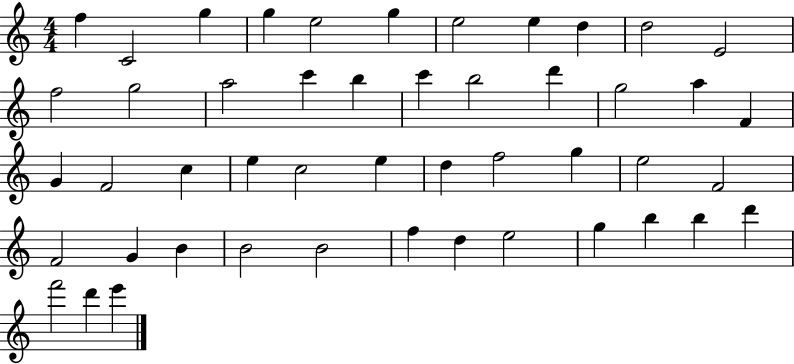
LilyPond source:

{
  \clef treble
  \numericTimeSignature
  \time 4/4
  \key c \major
  f''4 c'2 g''4 | g''4 e''2 g''4 | e''2 e''4 d''4 | d''2 e'2 | \break f''2 g''2 | a''2 c'''4 b''4 | c'''4 b''2 d'''4 | g''2 a''4 f'4 | \break g'4 f'2 c''4 | e''4 c''2 e''4 | d''4 f''2 g''4 | e''2 f'2 | \break f'2 g'4 b'4 | b'2 b'2 | f''4 d''4 e''2 | g''4 b''4 b''4 d'''4 | \break f'''2 d'''4 e'''4 | \bar "|."
}